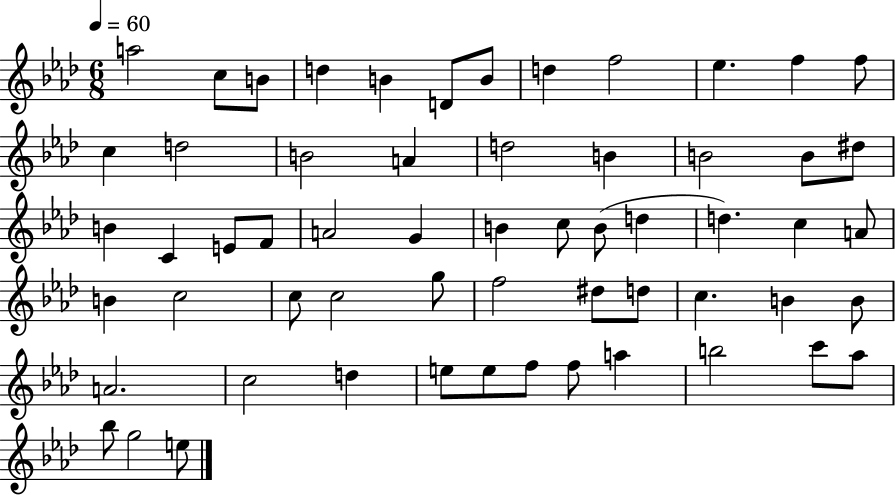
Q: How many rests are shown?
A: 0